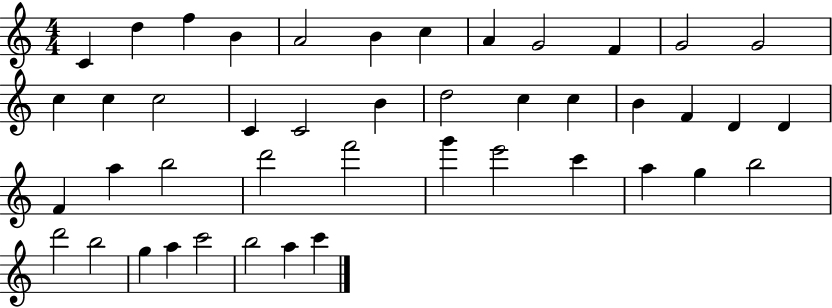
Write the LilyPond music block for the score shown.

{
  \clef treble
  \numericTimeSignature
  \time 4/4
  \key c \major
  c'4 d''4 f''4 b'4 | a'2 b'4 c''4 | a'4 g'2 f'4 | g'2 g'2 | \break c''4 c''4 c''2 | c'4 c'2 b'4 | d''2 c''4 c''4 | b'4 f'4 d'4 d'4 | \break f'4 a''4 b''2 | d'''2 f'''2 | g'''4 e'''2 c'''4 | a''4 g''4 b''2 | \break d'''2 b''2 | g''4 a''4 c'''2 | b''2 a''4 c'''4 | \bar "|."
}